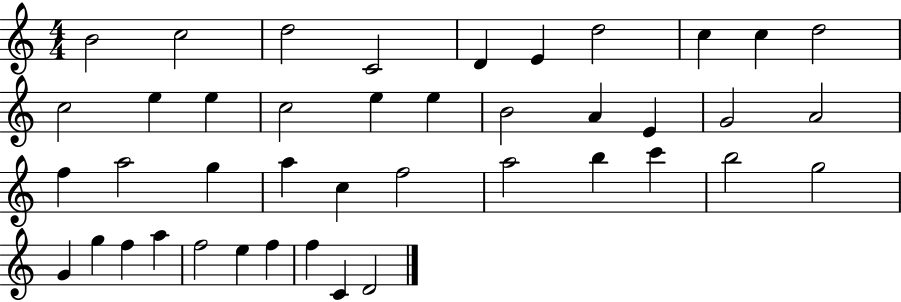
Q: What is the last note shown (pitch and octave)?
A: D4